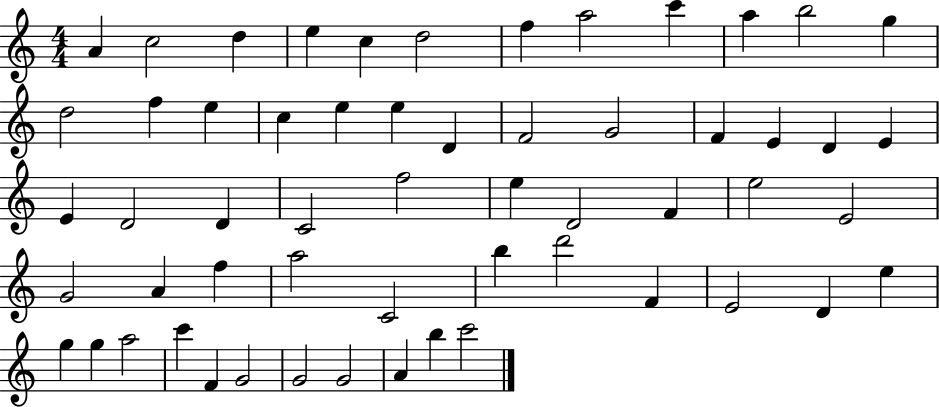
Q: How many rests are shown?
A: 0